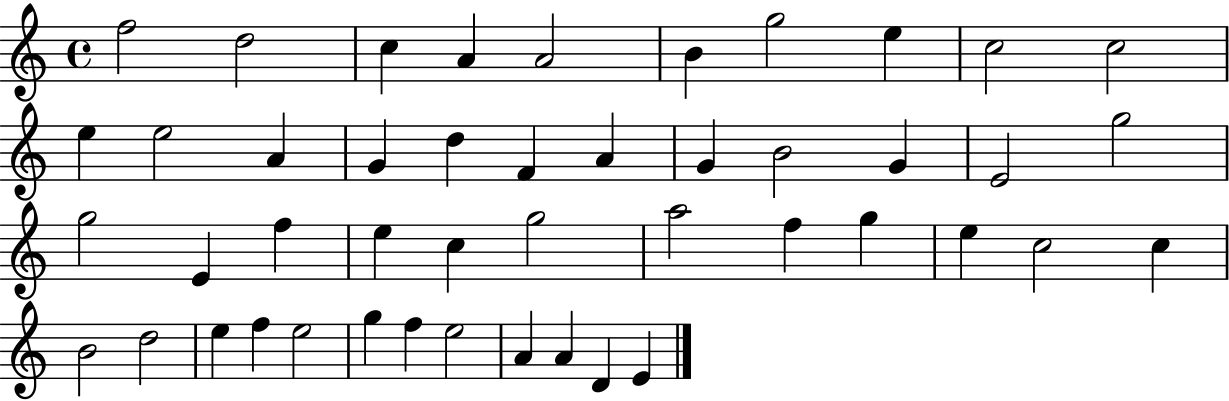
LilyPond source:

{
  \clef treble
  \time 4/4
  \defaultTimeSignature
  \key c \major
  f''2 d''2 | c''4 a'4 a'2 | b'4 g''2 e''4 | c''2 c''2 | \break e''4 e''2 a'4 | g'4 d''4 f'4 a'4 | g'4 b'2 g'4 | e'2 g''2 | \break g''2 e'4 f''4 | e''4 c''4 g''2 | a''2 f''4 g''4 | e''4 c''2 c''4 | \break b'2 d''2 | e''4 f''4 e''2 | g''4 f''4 e''2 | a'4 a'4 d'4 e'4 | \break \bar "|."
}